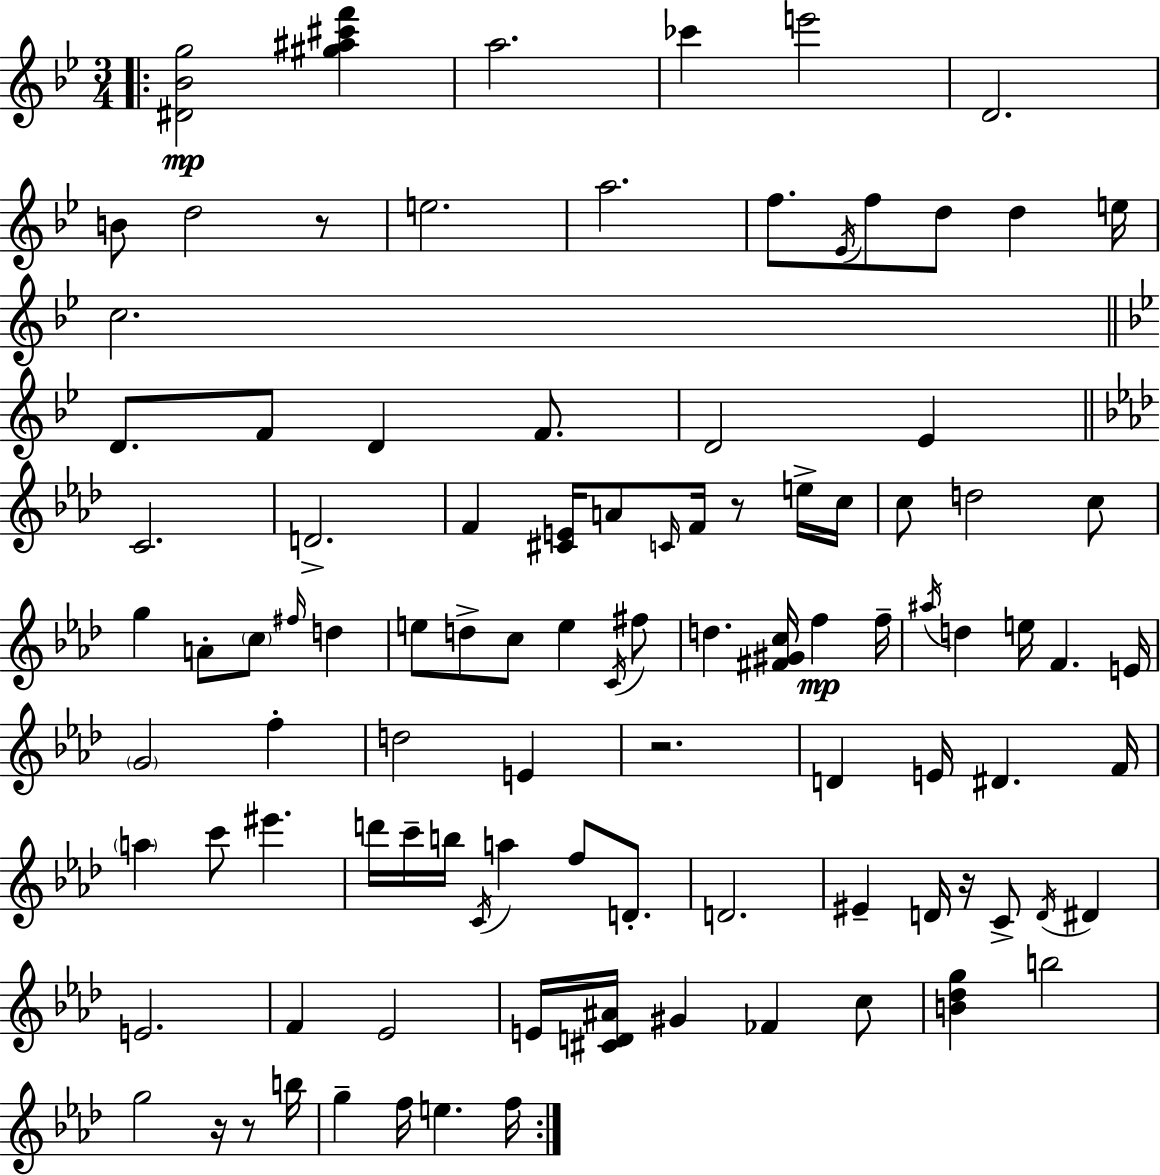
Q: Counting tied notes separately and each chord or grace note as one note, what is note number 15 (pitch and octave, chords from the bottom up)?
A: D5